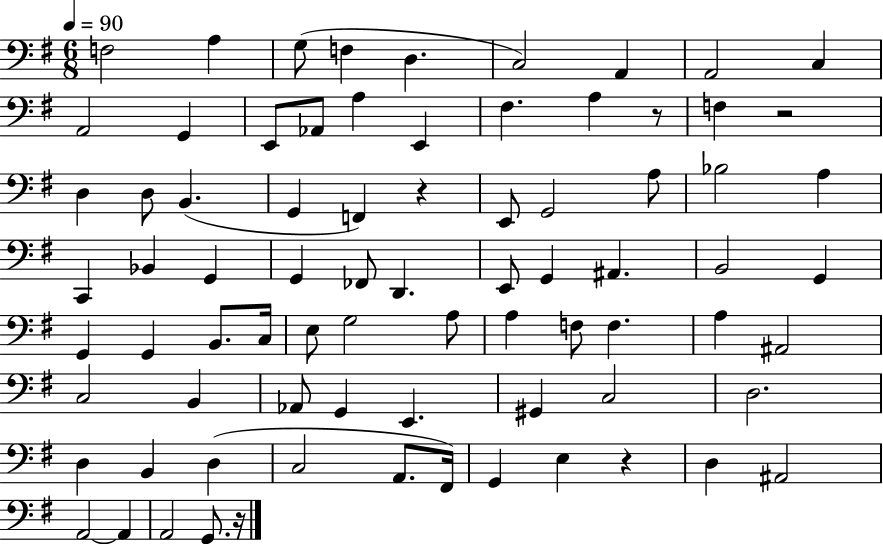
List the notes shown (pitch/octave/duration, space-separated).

F3/h A3/q G3/e F3/q D3/q. C3/h A2/q A2/h C3/q A2/h G2/q E2/e Ab2/e A3/q E2/q F#3/q. A3/q R/e F3/q R/h D3/q D3/e B2/q. G2/q F2/q R/q E2/e G2/h A3/e Bb3/h A3/q C2/q Bb2/q G2/q G2/q Fb2/e D2/q. E2/e G2/q A#2/q. B2/h G2/q G2/q G2/q B2/e. C3/s E3/e G3/h A3/e A3/q F3/e F3/q. A3/q A#2/h C3/h B2/q Ab2/e G2/q E2/q. G#2/q C3/h D3/h. D3/q B2/q D3/q C3/h A2/e. F#2/s G2/q E3/q R/q D3/q A#2/h A2/h A2/q A2/h G2/e. R/s